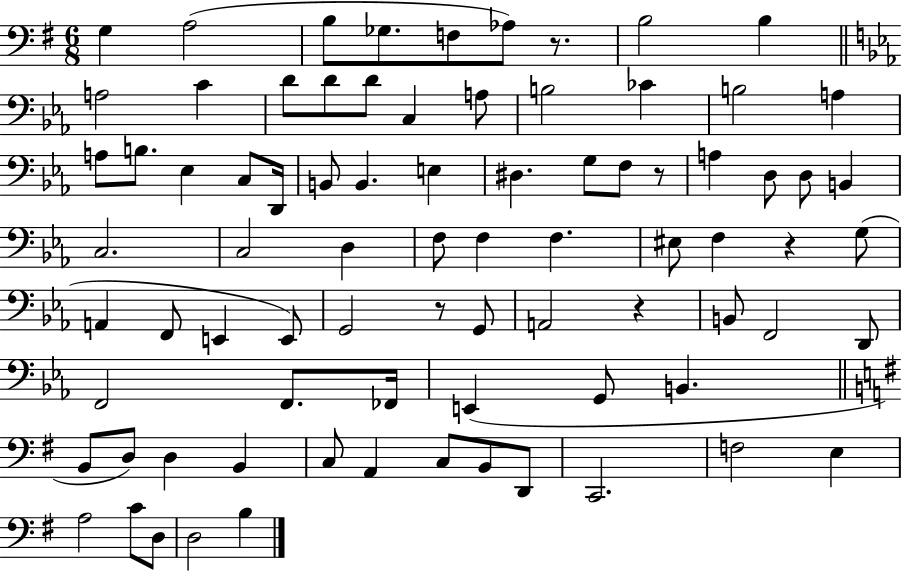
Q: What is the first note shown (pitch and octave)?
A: G3